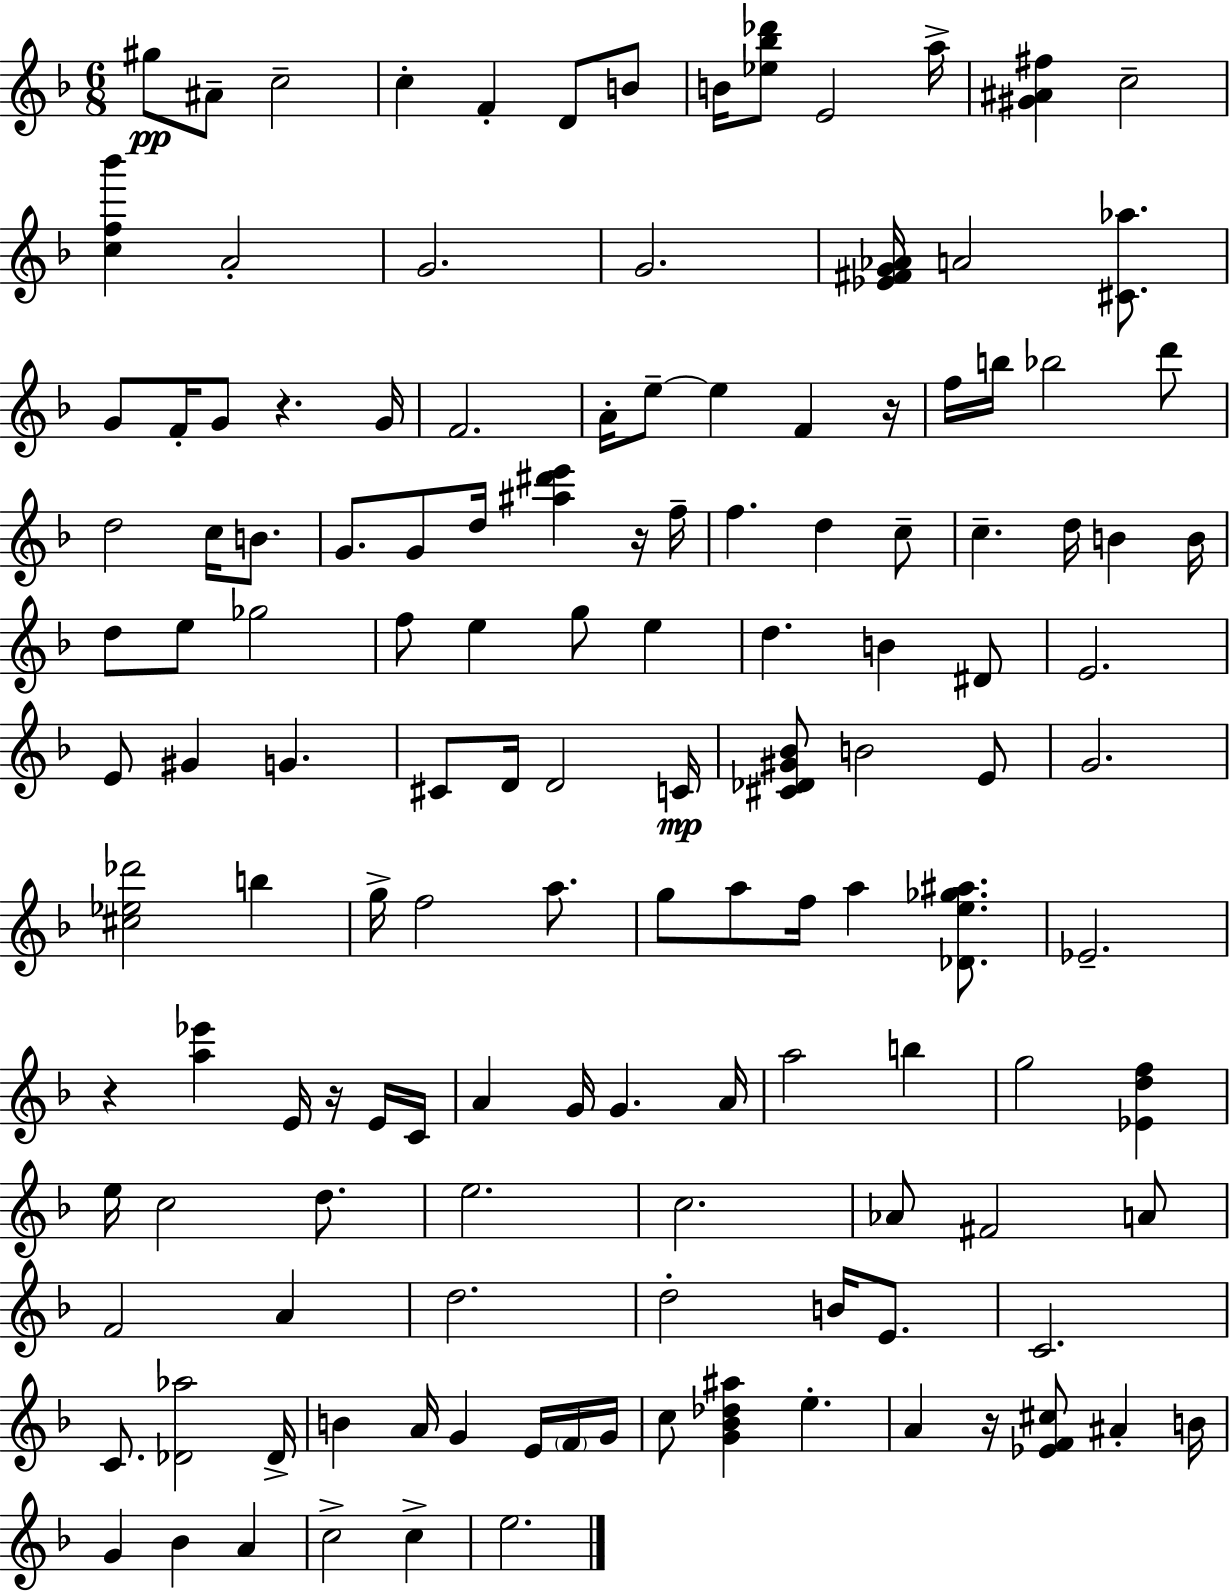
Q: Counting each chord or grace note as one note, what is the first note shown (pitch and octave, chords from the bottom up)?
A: G#5